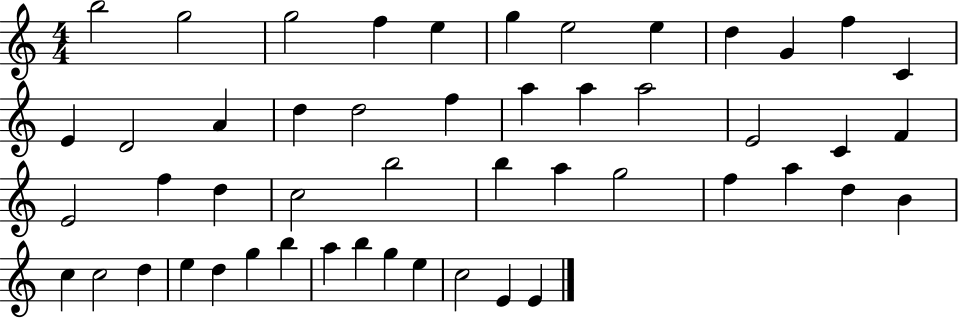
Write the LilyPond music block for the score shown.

{
  \clef treble
  \numericTimeSignature
  \time 4/4
  \key c \major
  b''2 g''2 | g''2 f''4 e''4 | g''4 e''2 e''4 | d''4 g'4 f''4 c'4 | \break e'4 d'2 a'4 | d''4 d''2 f''4 | a''4 a''4 a''2 | e'2 c'4 f'4 | \break e'2 f''4 d''4 | c''2 b''2 | b''4 a''4 g''2 | f''4 a''4 d''4 b'4 | \break c''4 c''2 d''4 | e''4 d''4 g''4 b''4 | a''4 b''4 g''4 e''4 | c''2 e'4 e'4 | \break \bar "|."
}